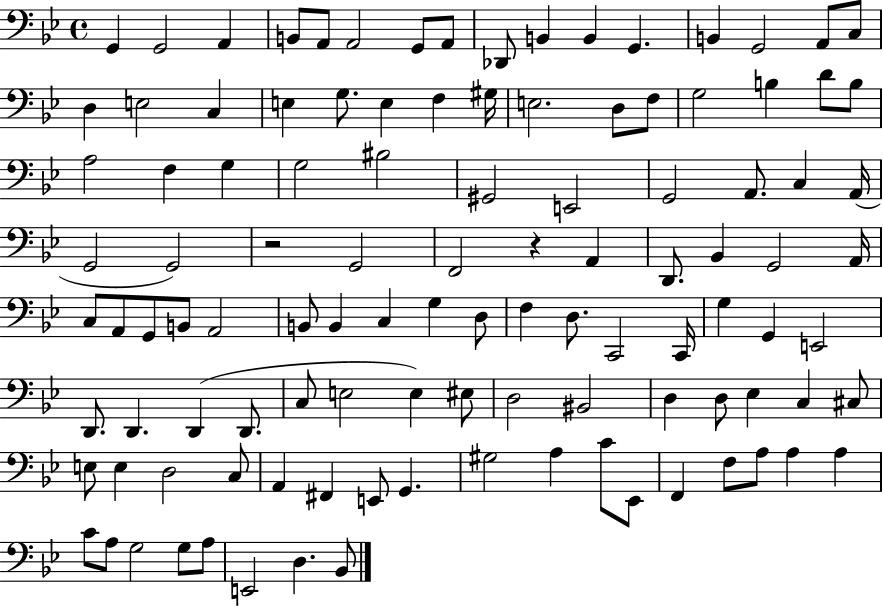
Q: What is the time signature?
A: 4/4